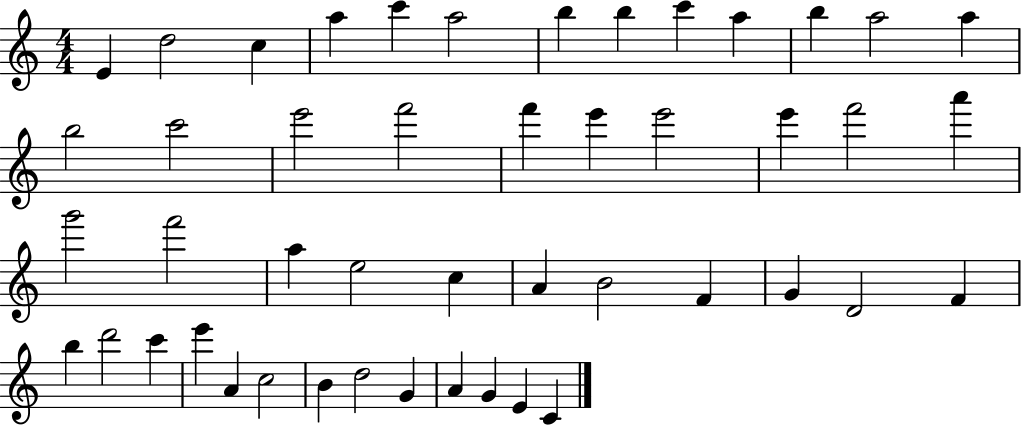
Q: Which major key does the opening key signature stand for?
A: C major